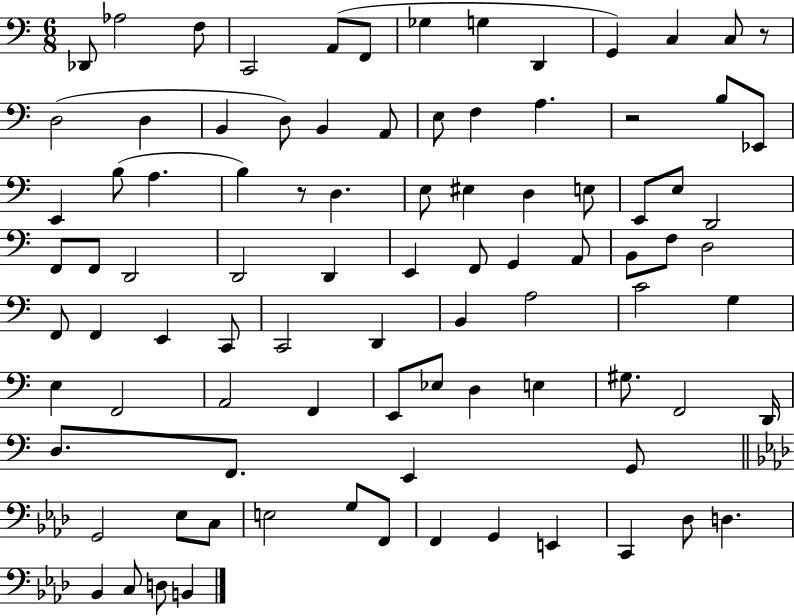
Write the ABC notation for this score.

X:1
T:
M:6/8
L:1/8
K:C clef=bass
_D,, _A,4 F, | C,,4 (A,, F,, | _G,2 =G,2 D,,2 | G,,2) C,2 C, z |
(D,4 D,2 | B,,2 D,) B,,2 A,, | E, F,2 A,3 | z4 B, _E,, |
E,,2 (B, A,3 | B,2) z D,3 | E, ^E,2 D,2 =E, | E,, E, D,,4 |
F,, F,, D,,4 | D,,4 D,,2 | E,,2 F,, G,,2 A,, | B,, F, D,4 |
F,, F,,2 E,,2 C,, | C,,4 D,,2 | B,,2 A,4 | C4 G,2 |
E,2 F,,4 | A,,4 F,,2 | E,, _E, D,2 =E,2 | ^G,3/2 F,,4 D,,/2 |
D,3/2 F,,3/2 E,,2 G,, ||
K:Ab clef=bass
G,,4 E, C, | =E,4 G, F,, | F,,2 G,,2 =E,,2 | C,,2 D, =D,3 |
B,,2 C, =D, =B,,2 |]